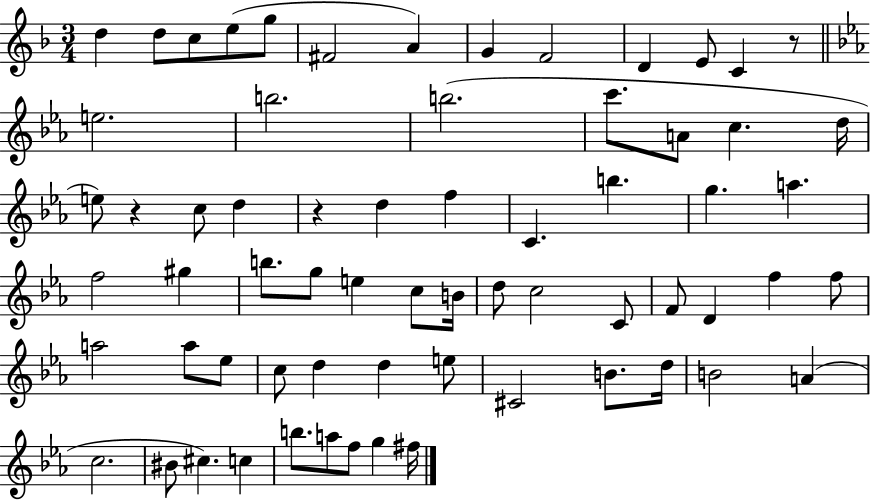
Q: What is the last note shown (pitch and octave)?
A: F#5